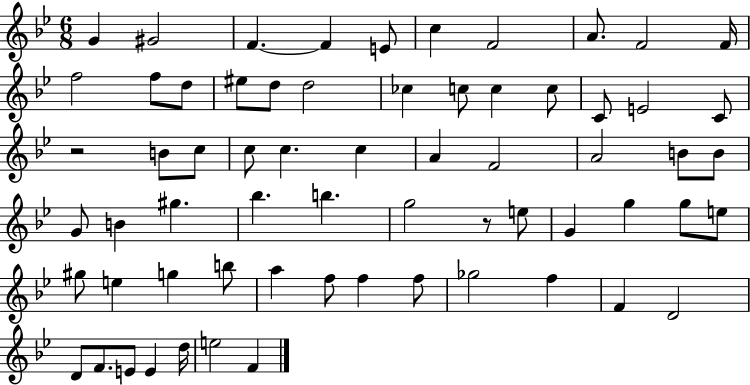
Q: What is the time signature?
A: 6/8